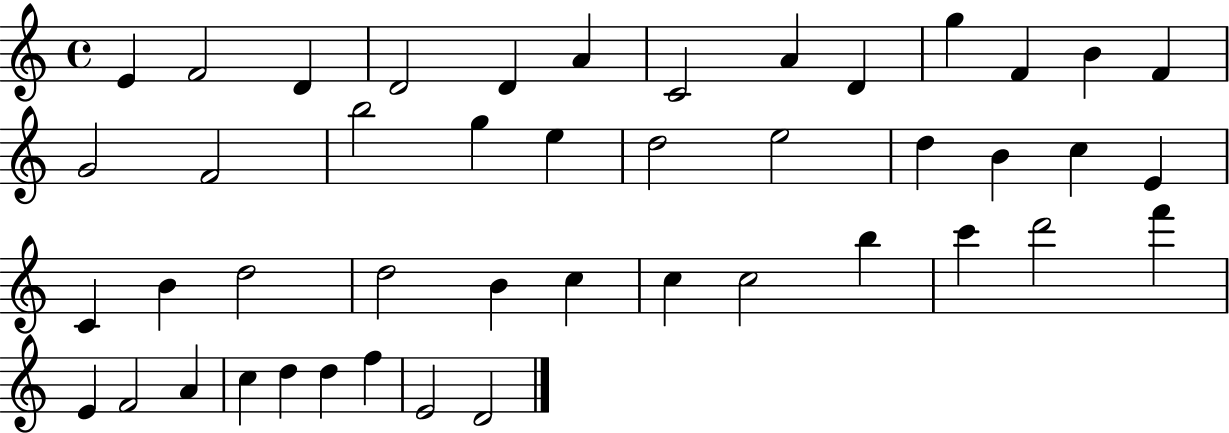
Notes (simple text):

E4/q F4/h D4/q D4/h D4/q A4/q C4/h A4/q D4/q G5/q F4/q B4/q F4/q G4/h F4/h B5/h G5/q E5/q D5/h E5/h D5/q B4/q C5/q E4/q C4/q B4/q D5/h D5/h B4/q C5/q C5/q C5/h B5/q C6/q D6/h F6/q E4/q F4/h A4/q C5/q D5/q D5/q F5/q E4/h D4/h